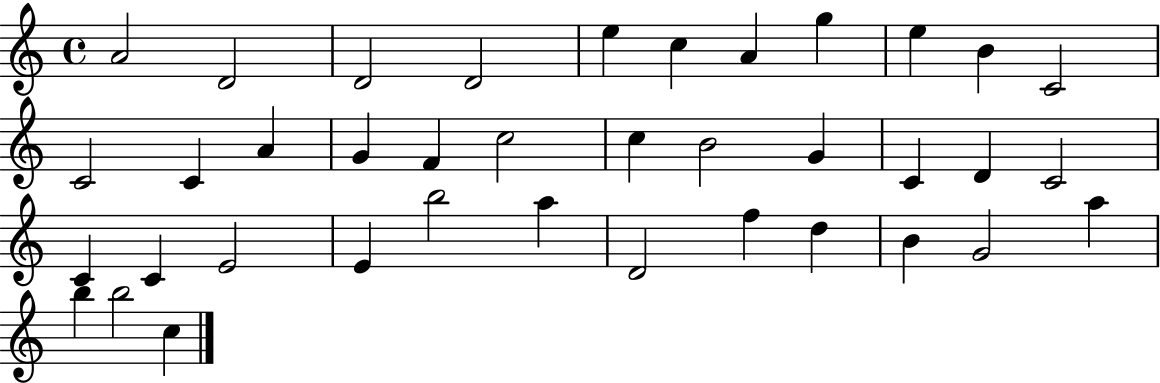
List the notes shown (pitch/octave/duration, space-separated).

A4/h D4/h D4/h D4/h E5/q C5/q A4/q G5/q E5/q B4/q C4/h C4/h C4/q A4/q G4/q F4/q C5/h C5/q B4/h G4/q C4/q D4/q C4/h C4/q C4/q E4/h E4/q B5/h A5/q D4/h F5/q D5/q B4/q G4/h A5/q B5/q B5/h C5/q